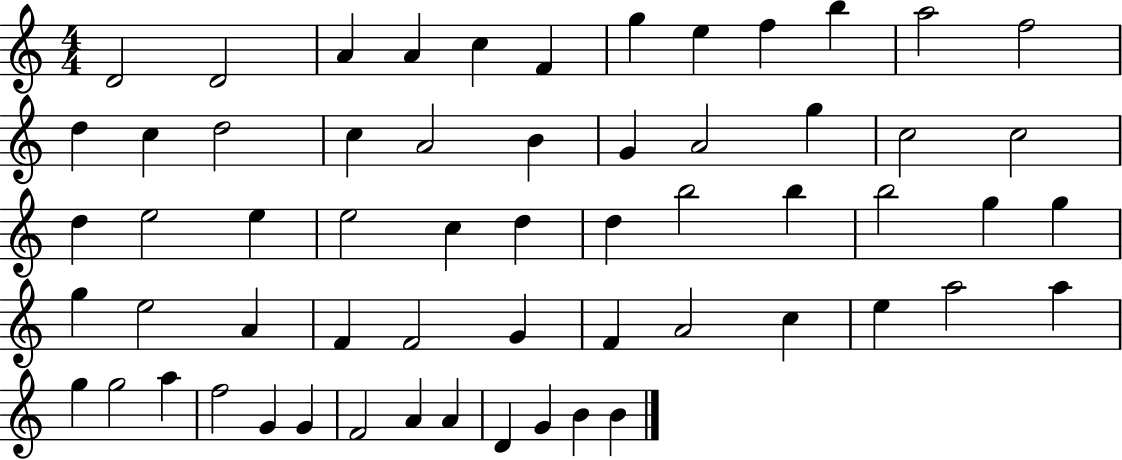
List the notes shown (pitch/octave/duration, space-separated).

D4/h D4/h A4/q A4/q C5/q F4/q G5/q E5/q F5/q B5/q A5/h F5/h D5/q C5/q D5/h C5/q A4/h B4/q G4/q A4/h G5/q C5/h C5/h D5/q E5/h E5/q E5/h C5/q D5/q D5/q B5/h B5/q B5/h G5/q G5/q G5/q E5/h A4/q F4/q F4/h G4/q F4/q A4/h C5/q E5/q A5/h A5/q G5/q G5/h A5/q F5/h G4/q G4/q F4/h A4/q A4/q D4/q G4/q B4/q B4/q